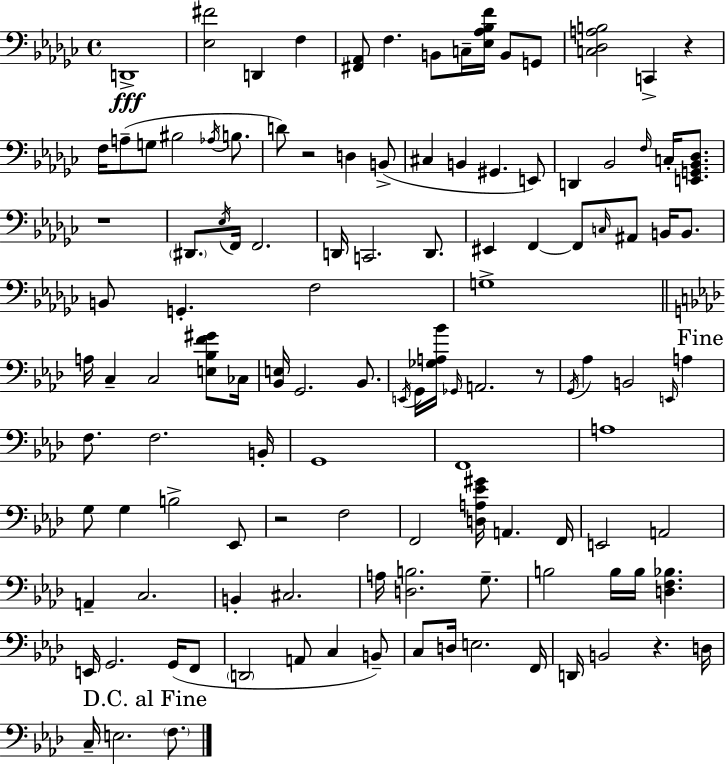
X:1
T:
M:C
L:1/8
K:Ebm clef=bass
!fff!!accent!=D,,8 | [E,^F]4 =D,,2 =F,2 | [^F,,A,,] =F,3 =B,, !tenuto!=C,/2 [E,A,_B,=F]/2 =B,, =G,, | [=C,D,=A,=B,]4 !accent!=C,,2 z2 |
F,/2 (!tenuto!=A, =G, ^B,4 {/_A,/2} =B,3/2 | =D) z4 =D,2 (!accent!=B,, | ^C,2 =B,,2 ^G,,3 =E,,) | =D,,2 B,,4 {F,/2} .=C,/2 [=E,,=G,,B,,_D,]3/2 |
z8 | ^D,,3/2 {/E,/2} F,,/2 F,,6 | =D,,/2 =C,,6 =D,,3/2 | ^E,,2 F,,2- F,, {=C,/2} ^A,, =B,,/2 =B,,3/2 |
=B,, .=G,,3 F,4 | !accent!=G,8 ||
K:Ab clef=bass
=A,/2 !tenuto!C,2 C,4 [=E,B,F^G] _C,/2 | [B,,=E,]/2 G,,6 B,,3/2 | {/=E,,/2} G,,/2 [_G,=A,B]/2 {_G,,/2} =A,,6 z | {/G,,/2} A,2 =B,,4 {=E,,/2} =A,2 "^Fine"|
F,3/2 F,6 .=B,,/2 | G,,8 | F,,8 | =A,8 |
G, G,2 !accent!=B,4 E,, | z4 F,4 | F,,4 [=D,=A,E^G]/2 =A,,3 F,,/2 | =E,,4 =A,,4 |
!tenuto!=A,,2 C,6 | .=B,,2 ^C,6 | =A,/2 [=D,=B,]6 !tenuto!G,3/2 | =B,4 =B,/2 =B,/2 [=D,F,_B,]3 |
=E,,/2 G,,6 (G,,/2 F,, | =D,,4 =A,, C,2 !tenuto!=B,,) | C, =D,/2 =E,6 F,,/2 | =D,,/2 =B,,4 z3 =D,/2 |
!tenuto!C,/2 =E,6 F,3/2 "^D.C. al Fine"|]